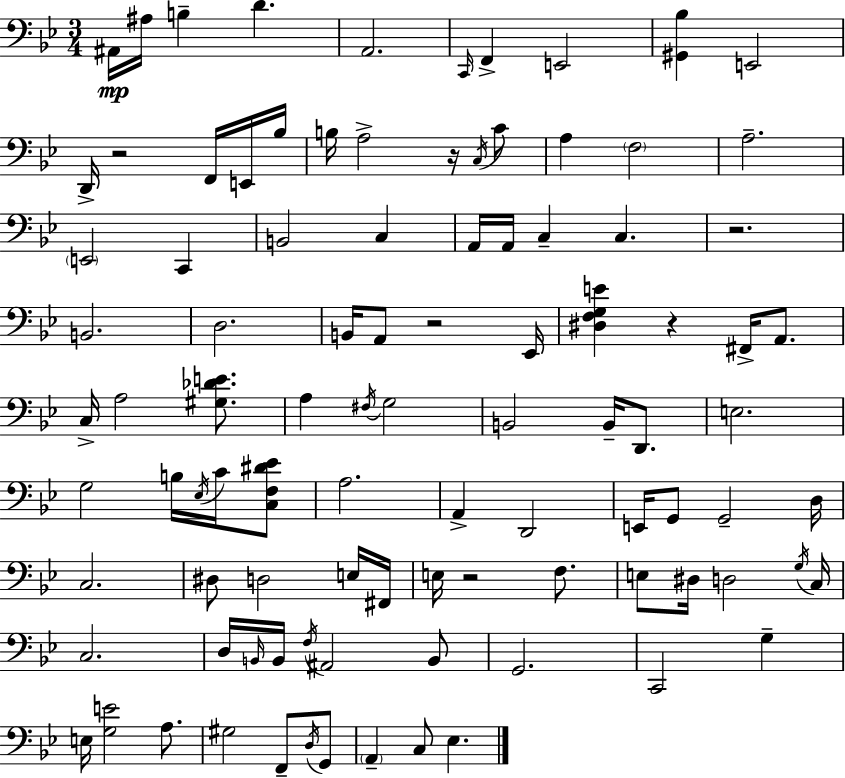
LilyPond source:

{
  \clef bass
  \numericTimeSignature
  \time 3/4
  \key g \minor
  ais,16\mp ais16 b4-- d'4. | a,2. | \grace { c,16 } f,4-> e,2 | <gis, bes>4 e,2 | \break d,16-> r2 f,16 e,16 bes16 | b16 a2-> r16 \acciaccatura { c16 } c'8 | a4 \parenthesize f2 | a2.-- | \break \parenthesize e,2 c,4 | b,2 c4 | a,16 a,16 c4-- c4. | r2. | \break b,2. | d2. | b,16 a,8 r2 ees,16 | <dis f g e'>4 r4 fis,16-> a,8. | \break c16-> a2 <gis des' e'>8. | a4 \acciaccatura { fis16 } g2 | b,2 b,16-- d,8. | e2. | \break g2 b16 \acciaccatura { ees16 } c'16 <c f dis' ees'>8 | a2. | a,4-> d,2 | e,16 g,8 g,2-- d16 | \break c2. | dis8 d2 e16 fis,16 | e16 r2 f8. | e8 dis16 d2 \acciaccatura { g16 } c16 | \break c2. | d16 \grace { b,16 } b,16 \acciaccatura { f16 } ais,2 b,8 | g,2. | c,2 g4-- | \break e16 <g e'>2 a8. | gis2 f,8-- \acciaccatura { d16 } g,8 | \parenthesize a,4-- c8 ees4. | \bar "|."
}